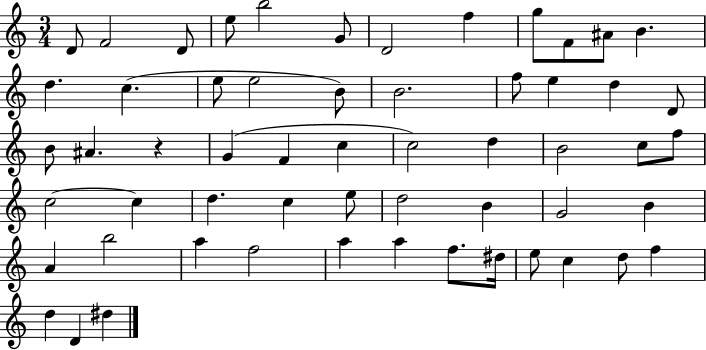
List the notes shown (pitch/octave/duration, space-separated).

D4/e F4/h D4/e E5/e B5/h G4/e D4/h F5/q G5/e F4/e A#4/e B4/q. D5/q. C5/q. E5/e E5/h B4/e B4/h. F5/e E5/q D5/q D4/e B4/e A#4/q. R/q G4/q F4/q C5/q C5/h D5/q B4/h C5/e F5/e C5/h C5/q D5/q. C5/q E5/e D5/h B4/q G4/h B4/q A4/q B5/h A5/q F5/h A5/q A5/q F5/e. D#5/s E5/e C5/q D5/e F5/q D5/q D4/q D#5/q